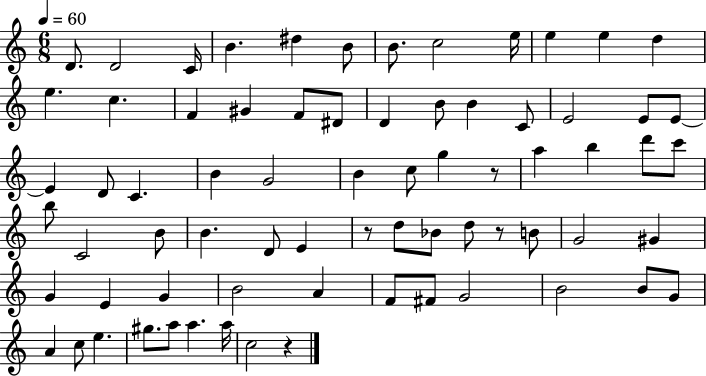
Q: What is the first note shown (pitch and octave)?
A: D4